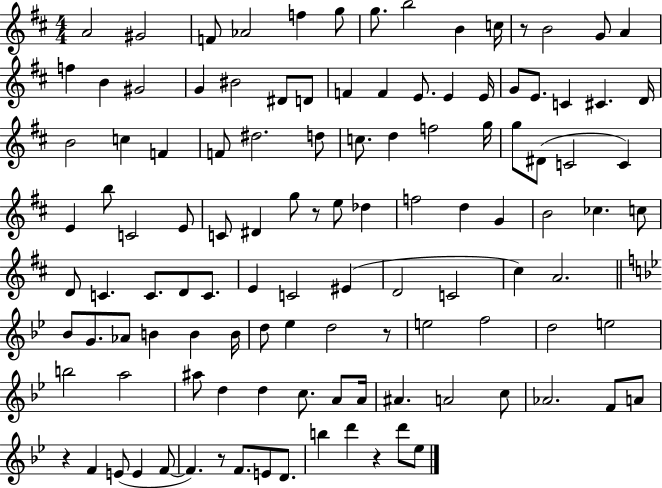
X:1
T:
M:4/4
L:1/8
K:D
A4 ^G4 | =F _A4 =f2 g | g3/2 b4 B2 =c/2 | z B4 G A2 |
=f2 B2 ^G4 | G2 ^B4 ^D =D | =F2 =F2 E3/2 E2 E/2 | G E3/2 =C2 ^C3 D/2 |
B4 =c2 =F2 | =F ^d6 =d | =c3/2 d2 =f4 g/2 | g (^D =C4 =C2) |
E2 b =C4 E | =C ^D2 g z e _d2 | =f4 d2 G2 | B4 _c3 =c |
D =C3 =C3/2 D =C3/2 | E2 =C4 (^E2 | D4 =C4 | c2) A6 ||
K:Bb
B G3/2 _A =B2 =B2 =B/2 | d e2 d4 z | =e4 f4 | d4 =e4 |
=b4 a4 | ^a d2 d2 c3/2 =A =A/2 | ^A3 =A4 c | _A6 F =A |
z2 F2 (=E =E2 F- | F3) z F3/2 =E D3/2 | =b2 d'2 z2 d' e |]